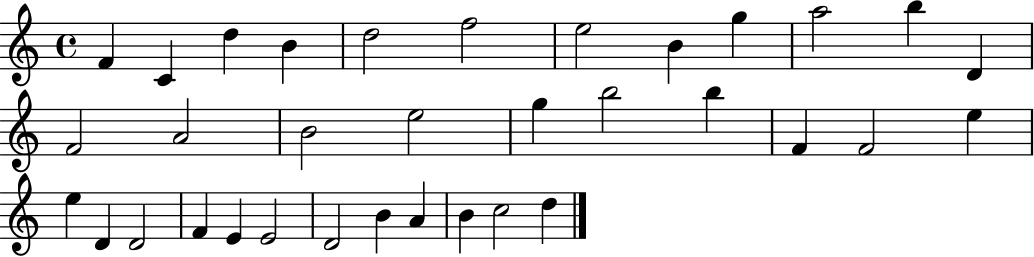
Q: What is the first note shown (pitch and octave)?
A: F4